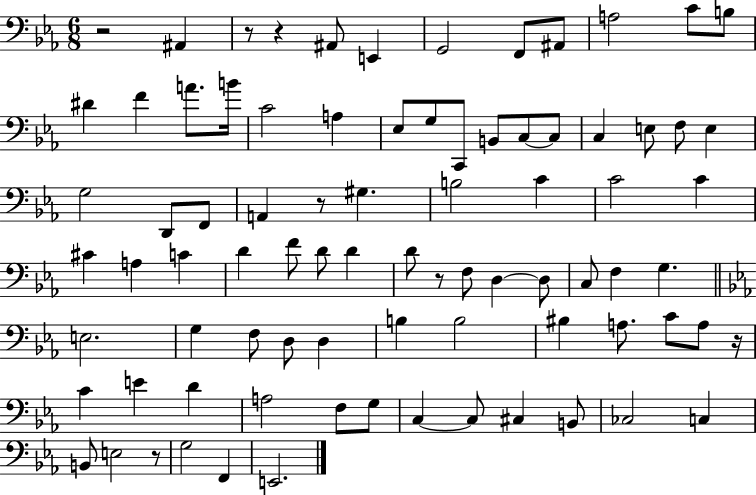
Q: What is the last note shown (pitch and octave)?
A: E2